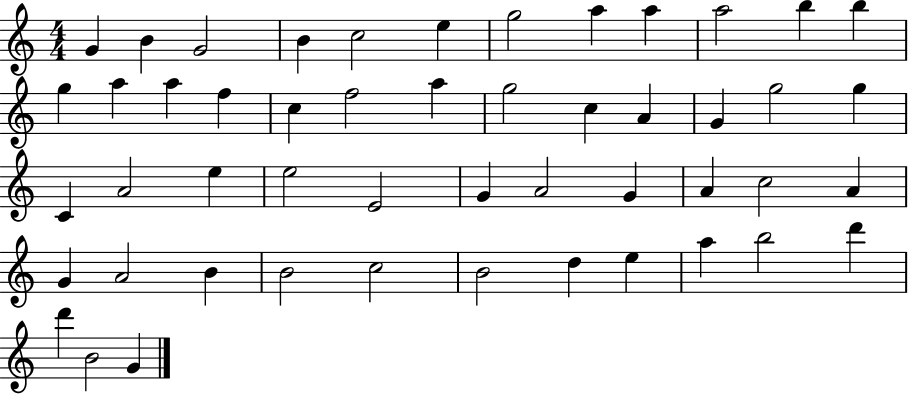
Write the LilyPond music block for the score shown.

{
  \clef treble
  \numericTimeSignature
  \time 4/4
  \key c \major
  g'4 b'4 g'2 | b'4 c''2 e''4 | g''2 a''4 a''4 | a''2 b''4 b''4 | \break g''4 a''4 a''4 f''4 | c''4 f''2 a''4 | g''2 c''4 a'4 | g'4 g''2 g''4 | \break c'4 a'2 e''4 | e''2 e'2 | g'4 a'2 g'4 | a'4 c''2 a'4 | \break g'4 a'2 b'4 | b'2 c''2 | b'2 d''4 e''4 | a''4 b''2 d'''4 | \break d'''4 b'2 g'4 | \bar "|."
}